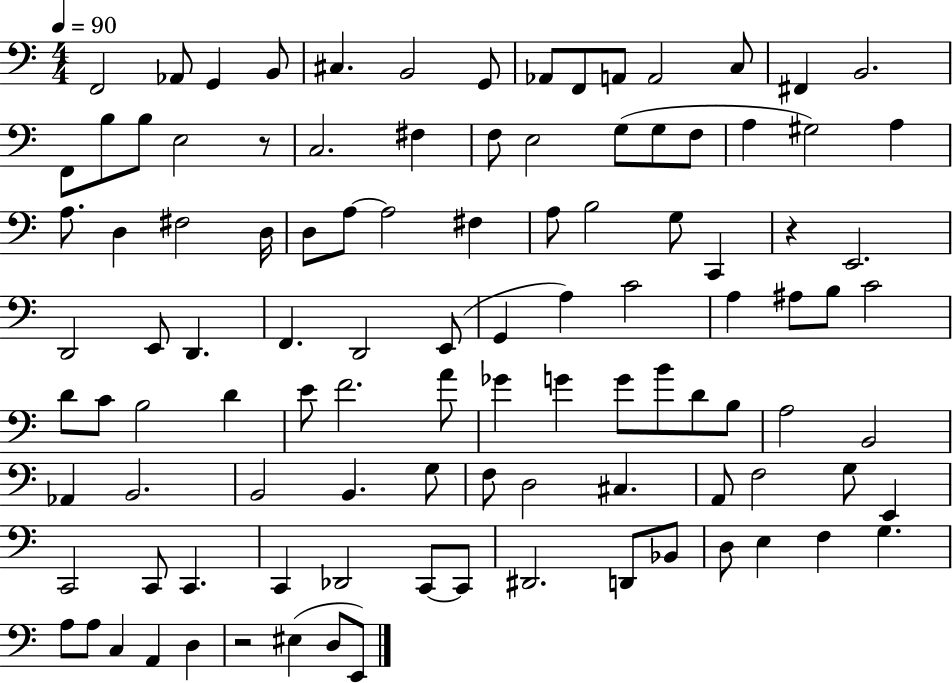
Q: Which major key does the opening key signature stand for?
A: C major